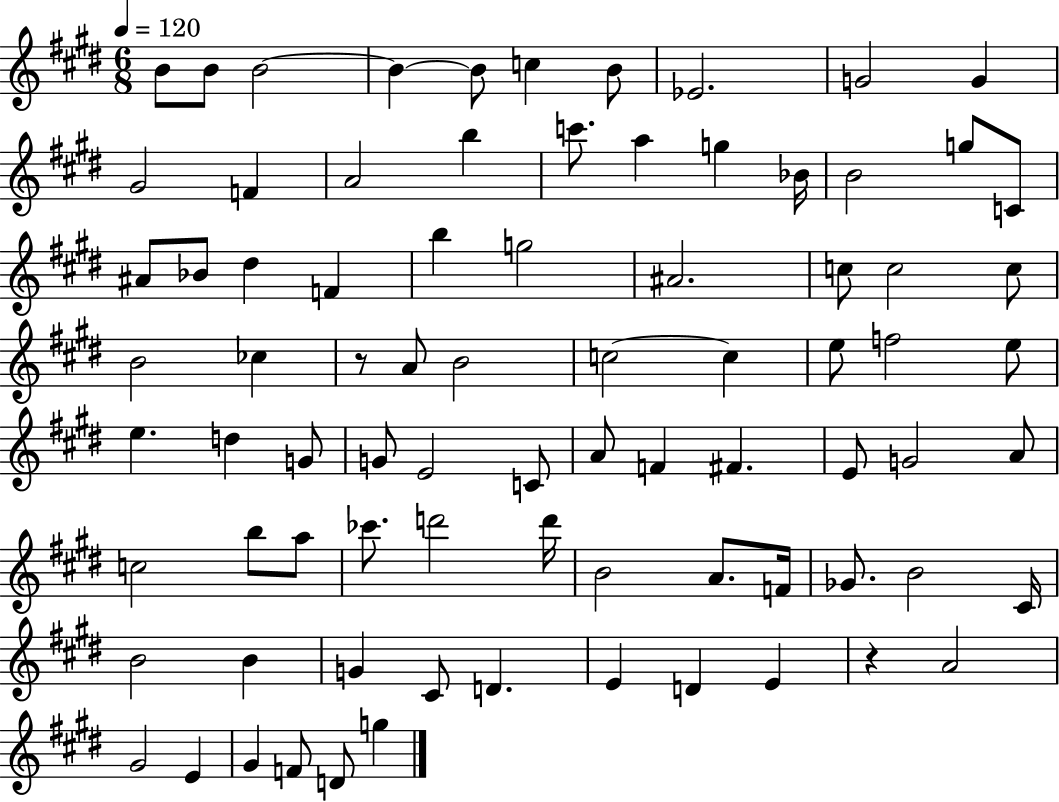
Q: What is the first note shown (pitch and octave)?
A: B4